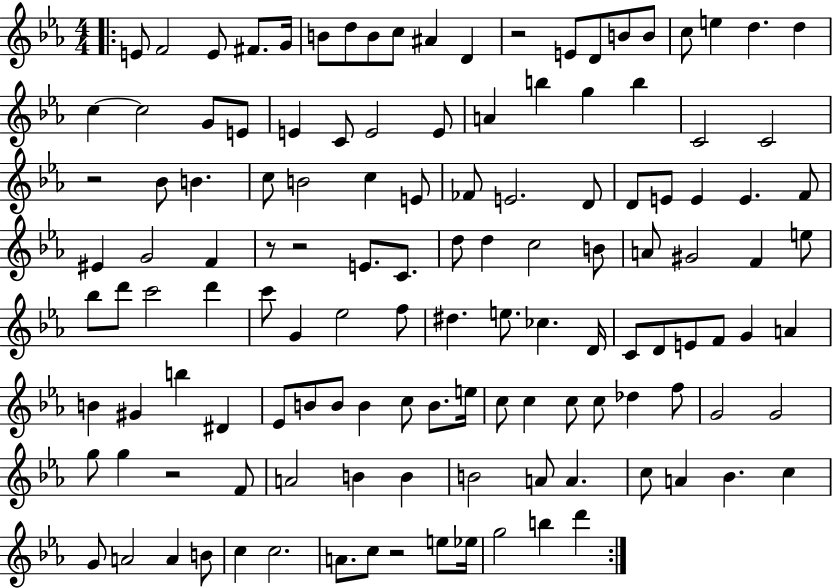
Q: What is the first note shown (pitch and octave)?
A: E4